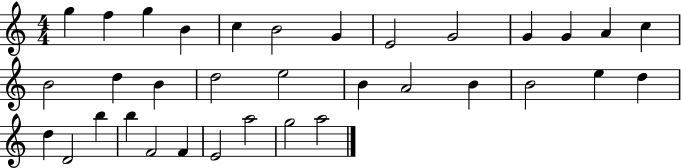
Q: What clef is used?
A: treble